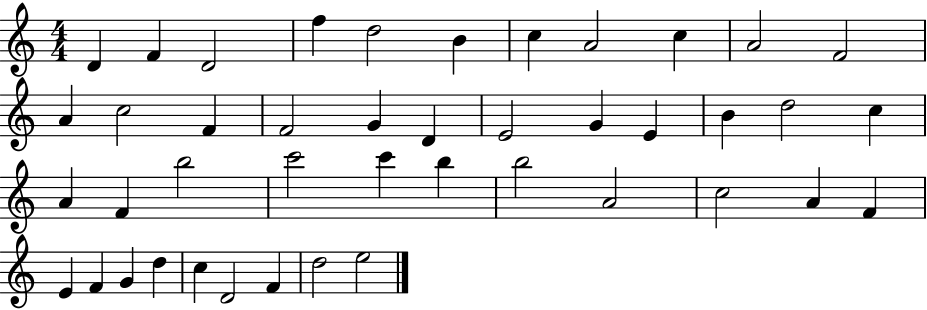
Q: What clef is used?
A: treble